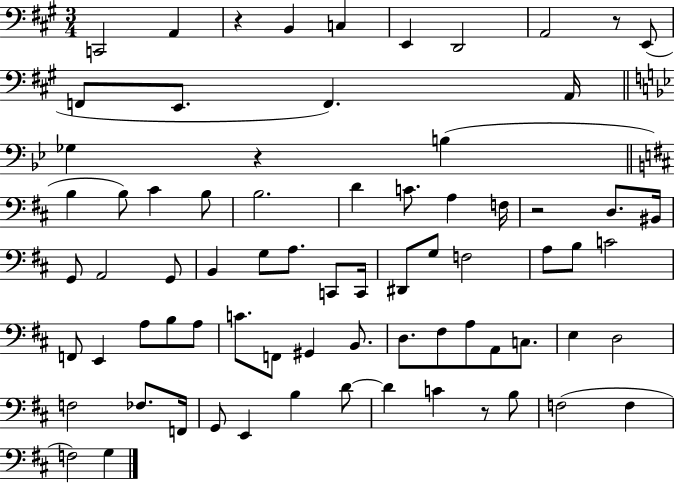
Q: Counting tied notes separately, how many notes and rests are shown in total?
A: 74